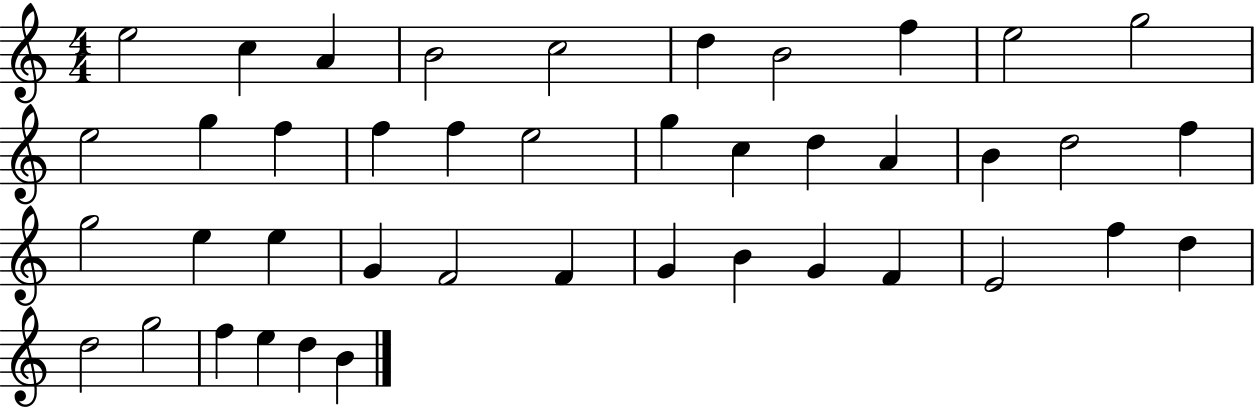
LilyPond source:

{
  \clef treble
  \numericTimeSignature
  \time 4/4
  \key c \major
  e''2 c''4 a'4 | b'2 c''2 | d''4 b'2 f''4 | e''2 g''2 | \break e''2 g''4 f''4 | f''4 f''4 e''2 | g''4 c''4 d''4 a'4 | b'4 d''2 f''4 | \break g''2 e''4 e''4 | g'4 f'2 f'4 | g'4 b'4 g'4 f'4 | e'2 f''4 d''4 | \break d''2 g''2 | f''4 e''4 d''4 b'4 | \bar "|."
}